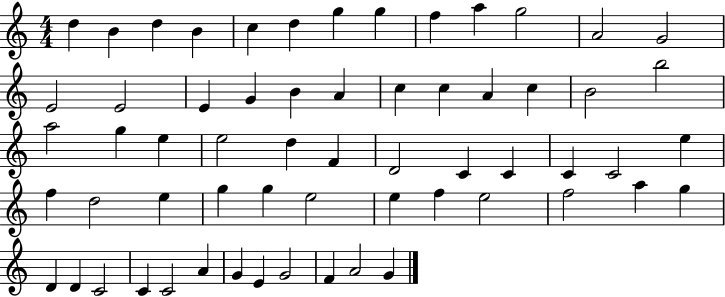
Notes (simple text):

D5/q B4/q D5/q B4/q C5/q D5/q G5/q G5/q F5/q A5/q G5/h A4/h G4/h E4/h E4/h E4/q G4/q B4/q A4/q C5/q C5/q A4/q C5/q B4/h B5/h A5/h G5/q E5/q E5/h D5/q F4/q D4/h C4/q C4/q C4/q C4/h E5/q F5/q D5/h E5/q G5/q G5/q E5/h E5/q F5/q E5/h F5/h A5/q G5/q D4/q D4/q C4/h C4/q C4/h A4/q G4/q E4/q G4/h F4/q A4/h G4/q